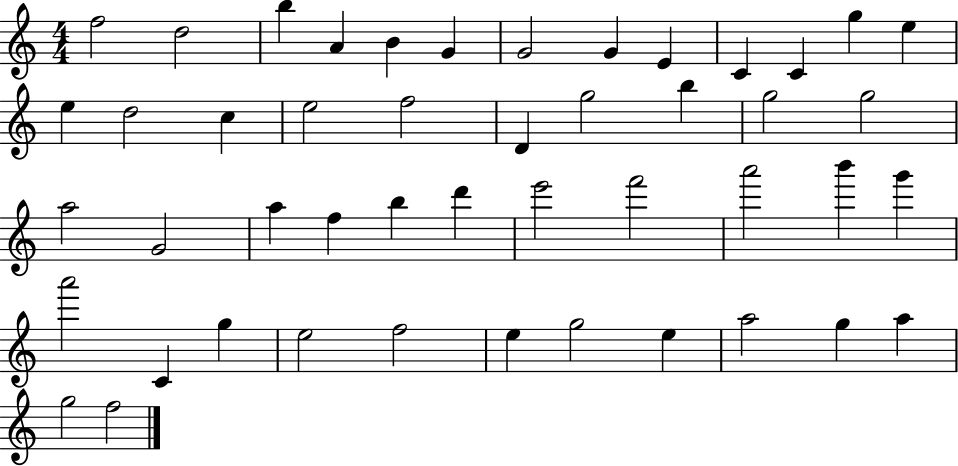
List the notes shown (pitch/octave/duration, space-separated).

F5/h D5/h B5/q A4/q B4/q G4/q G4/h G4/q E4/q C4/q C4/q G5/q E5/q E5/q D5/h C5/q E5/h F5/h D4/q G5/h B5/q G5/h G5/h A5/h G4/h A5/q F5/q B5/q D6/q E6/h F6/h A6/h B6/q G6/q A6/h C4/q G5/q E5/h F5/h E5/q G5/h E5/q A5/h G5/q A5/q G5/h F5/h